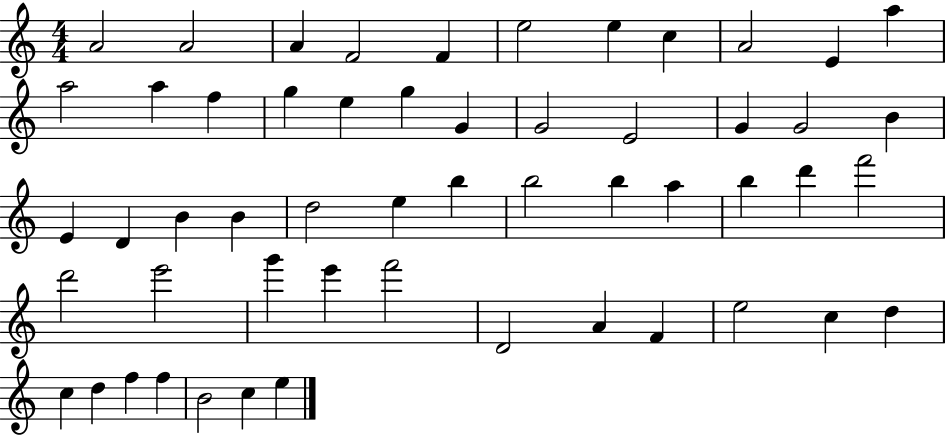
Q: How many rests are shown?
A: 0